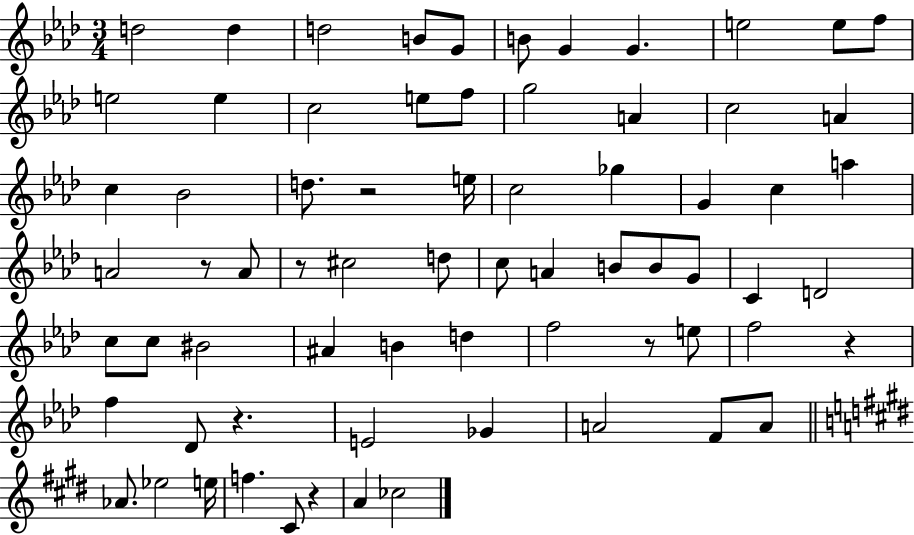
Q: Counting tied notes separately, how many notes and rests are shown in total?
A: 70